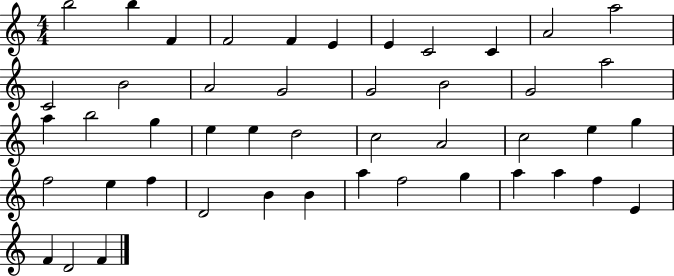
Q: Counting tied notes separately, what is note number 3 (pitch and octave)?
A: F4